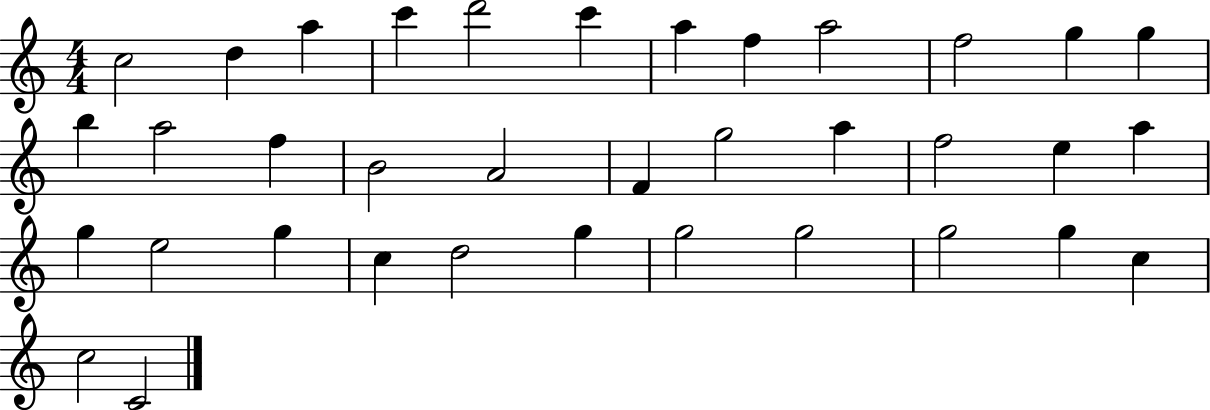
{
  \clef treble
  \numericTimeSignature
  \time 4/4
  \key c \major
  c''2 d''4 a''4 | c'''4 d'''2 c'''4 | a''4 f''4 a''2 | f''2 g''4 g''4 | \break b''4 a''2 f''4 | b'2 a'2 | f'4 g''2 a''4 | f''2 e''4 a''4 | \break g''4 e''2 g''4 | c''4 d''2 g''4 | g''2 g''2 | g''2 g''4 c''4 | \break c''2 c'2 | \bar "|."
}